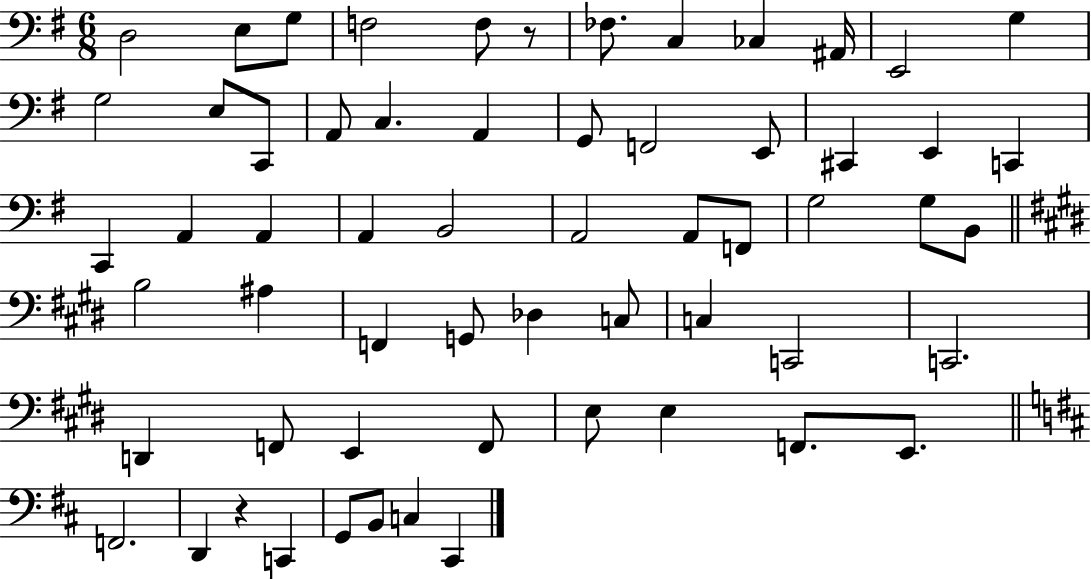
{
  \clef bass
  \numericTimeSignature
  \time 6/8
  \key g \major
  d2 e8 g8 | f2 f8 r8 | fes8. c4 ces4 ais,16 | e,2 g4 | \break g2 e8 c,8 | a,8 c4. a,4 | g,8 f,2 e,8 | cis,4 e,4 c,4 | \break c,4 a,4 a,4 | a,4 b,2 | a,2 a,8 f,8 | g2 g8 b,8 | \break \bar "||" \break \key e \major b2 ais4 | f,4 g,8 des4 c8 | c4 c,2 | c,2. | \break d,4 f,8 e,4 f,8 | e8 e4 f,8. e,8. | \bar "||" \break \key d \major f,2. | d,4 r4 c,4 | g,8 b,8 c4 cis,4 | \bar "|."
}